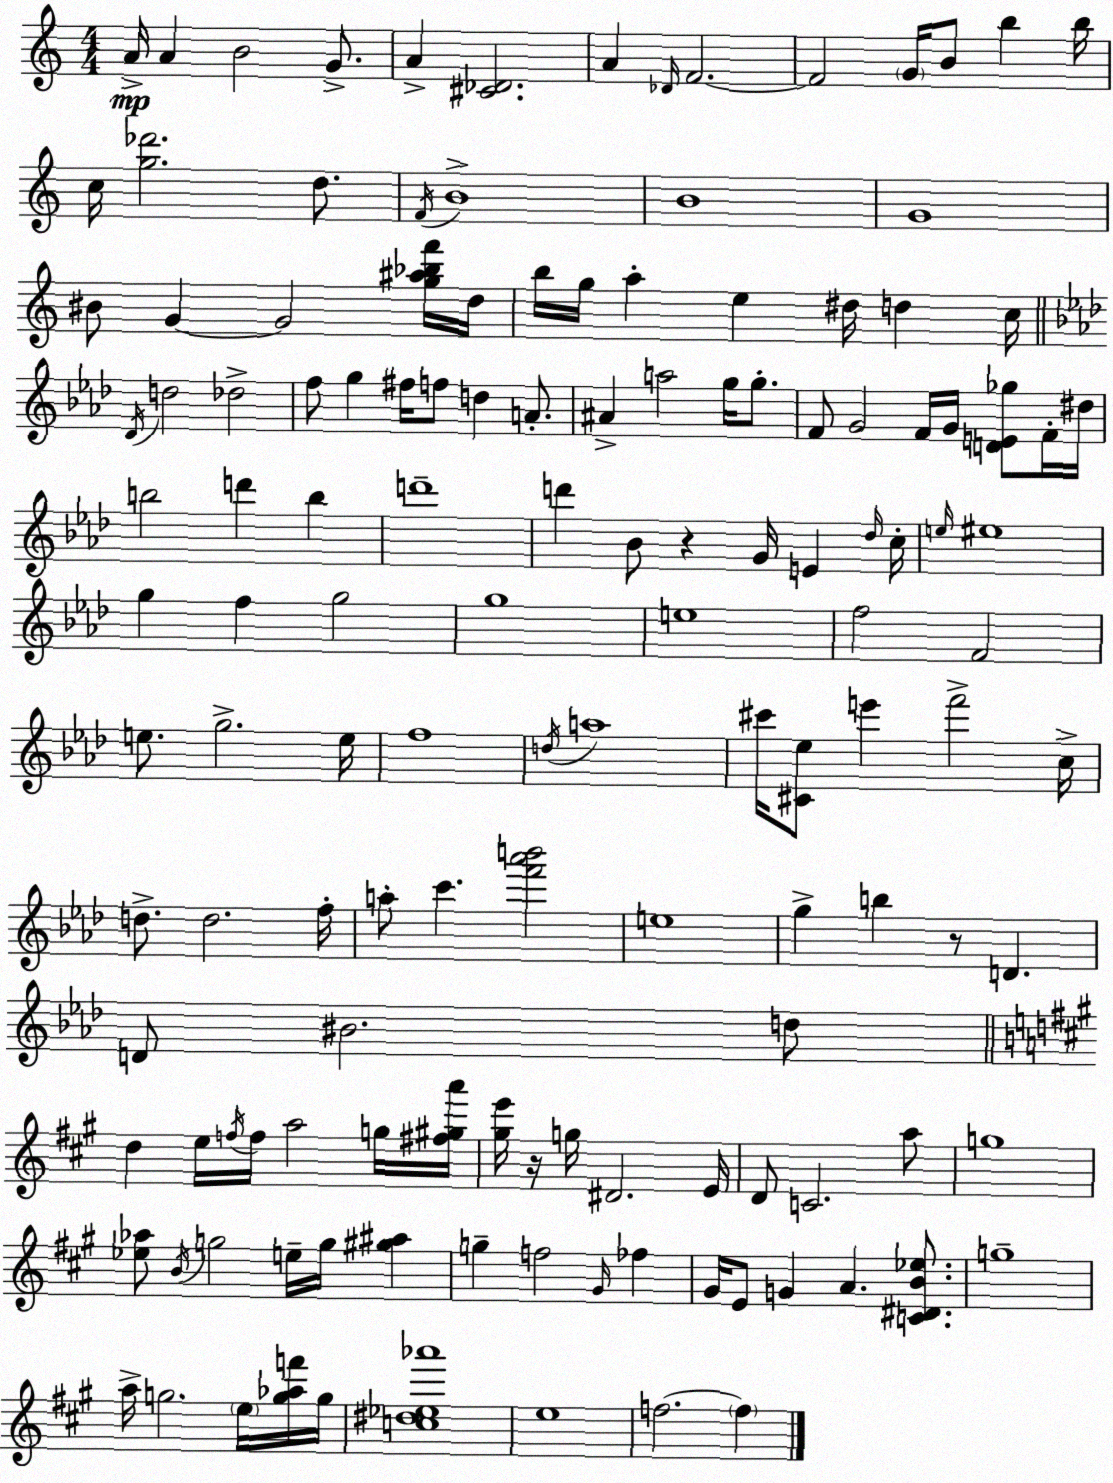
X:1
T:
M:4/4
L:1/8
K:Am
!mp!!accent!A/2 A2 B4 !accent!G3/2 | !accent!A2 [^C_D]6 | A2 {_D/2} F6- | F4 G/2 B b2 b/2 |
c/2 [g_d']6 =d3/2 | {/F/2} !accent!B8 | B8 | G8 |
^B G2- G4 [g^a_bf']/2 d/2 | b/2 g/2 .a2 e2 ^d/2 =d2 c/2 ||
K:Ab
{/D/2} =d4 !accent!_d4 | f g2 ^f/2 =f =d2 .=A3/2 | !accent!^A2 =a4 g/2 .g3/2 | F G4 F/2 G/2 [=D=E_g] .F/2 ^d/2 |
=b4 =d'2 =b2 | !tenuto!=d'8 | =d'2 B z2 G/2 =E2 {_d/2} .c/2 | {=e/2} ^e8 |
g2 f2 g4 | g8 | =e8 | f4 F4 |
=e3/2 !accent!g6 =e/2 | f8 | {/=d/2} =a8 | ^c'/2 [^Ce] =e'2 !accent!f'4 !accent!=c/2 |
!accent!=d3/2 =d6 .f/2 | .=a c'3 [f'_a'=b']4 | =e8 | !accent!g2 =b2 z =D3 |
=D ^B6 =d ||
K:A
d2 e/2 {/=f/2} =f/2 a4 =g/2 [^f^ga']/2 | [ge']/2 z/2 =g/2 ^D6 E/2 | D =C6 a | =g8 |
[_e_a] {/B/2} =g4 !tenuto!=e/2 =g/2 [^g^a]2 | !tenuto!=g2 =f4 {^G/2} _f2 | G/2 E =G2 A3 [=C^DB_e]3/2 | !tenuto!=g8 |
!accent!a/2 =g6 e/2 [=g_a=f']/2 =g/2 | [=c^d_e_a']8 | e8 | =f6- =f2 |]